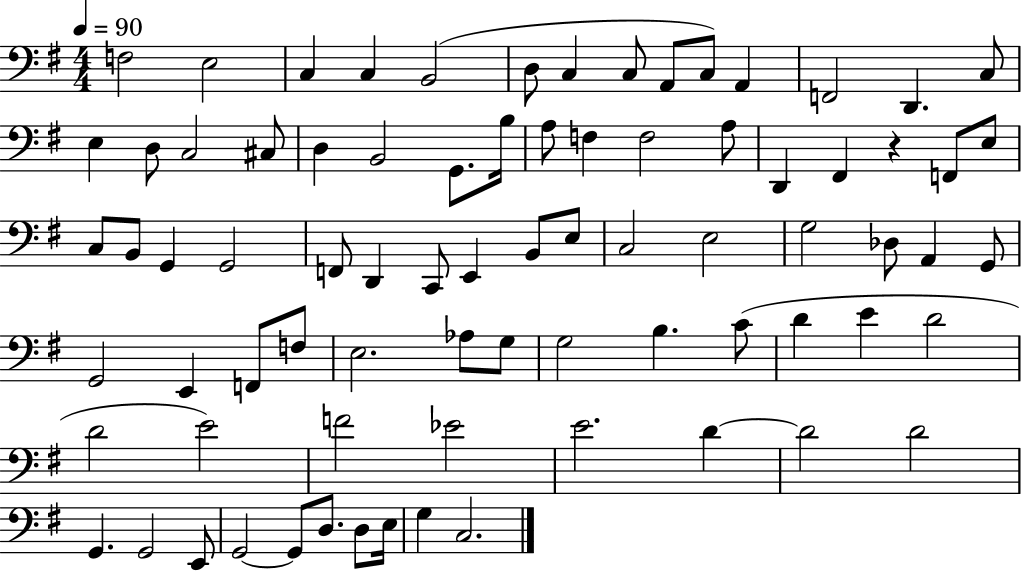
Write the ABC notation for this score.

X:1
T:
M:4/4
L:1/8
Q:1/4=90
K:G clef=bass
=F,4 E,4 | C,2 C,2 (B,,4 | D, C,2 C, A,, C,) A,,2 | =F,,4 D,,3 C, |
E,2 D, C,4 ^C, | D,2 B,,4 G,,3/2 B,/2 | A, =F,2 =F,4 A, | D,,2 F,,2 z2 =F,, E, |
C, B,, G,,2 G,,4 | =F,, D,,2 C,, E,,2 B,, E, | C,4 E,4 | G,4 _D, A,,2 G,, |
G,,4 E,,2 =F,, =F, | E,6 _A, G, | G,4 B,3 (C | D2 E2 D4 |
D4 E4) | =F4 _E4 | E6 D2- | D4 D4 |
G,,3 G,,4 E,, | G,,4- G,, D,3/2 D, E,/2 | G,2 C,6 |]